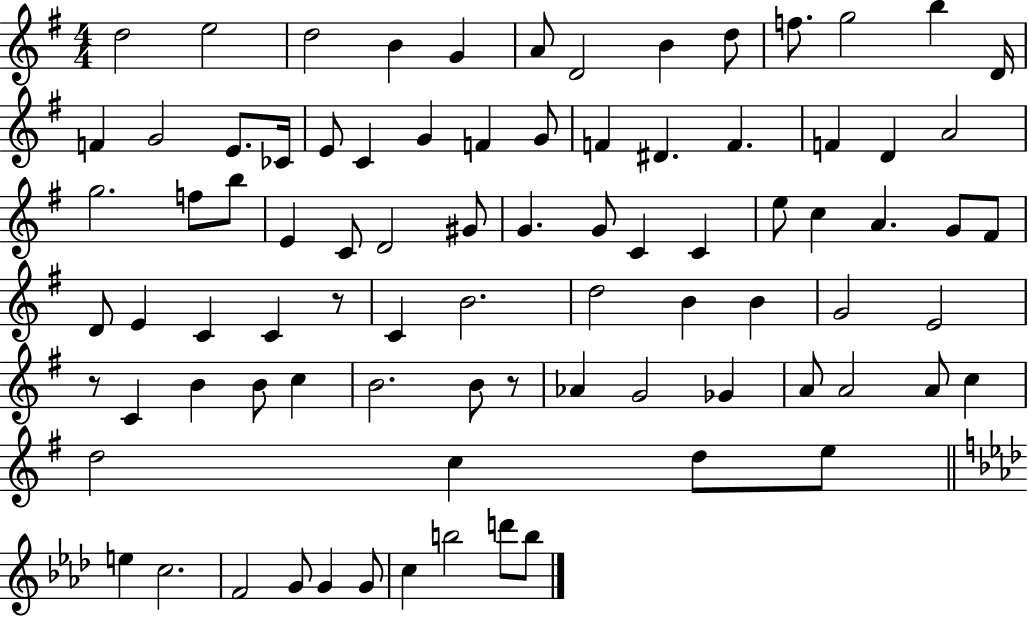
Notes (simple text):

D5/h E5/h D5/h B4/q G4/q A4/e D4/h B4/q D5/e F5/e. G5/h B5/q D4/s F4/q G4/h E4/e. Cb4/s E4/e C4/q G4/q F4/q G4/e F4/q D#4/q. F4/q. F4/q D4/q A4/h G5/h. F5/e B5/e E4/q C4/e D4/h G#4/e G4/q. G4/e C4/q C4/q E5/e C5/q A4/q. G4/e F#4/e D4/e E4/q C4/q C4/q R/e C4/q B4/h. D5/h B4/q B4/q G4/h E4/h R/e C4/q B4/q B4/e C5/q B4/h. B4/e R/e Ab4/q G4/h Gb4/q A4/e A4/h A4/e C5/q D5/h C5/q D5/e E5/e E5/q C5/h. F4/h G4/e G4/q G4/e C5/q B5/h D6/e B5/e